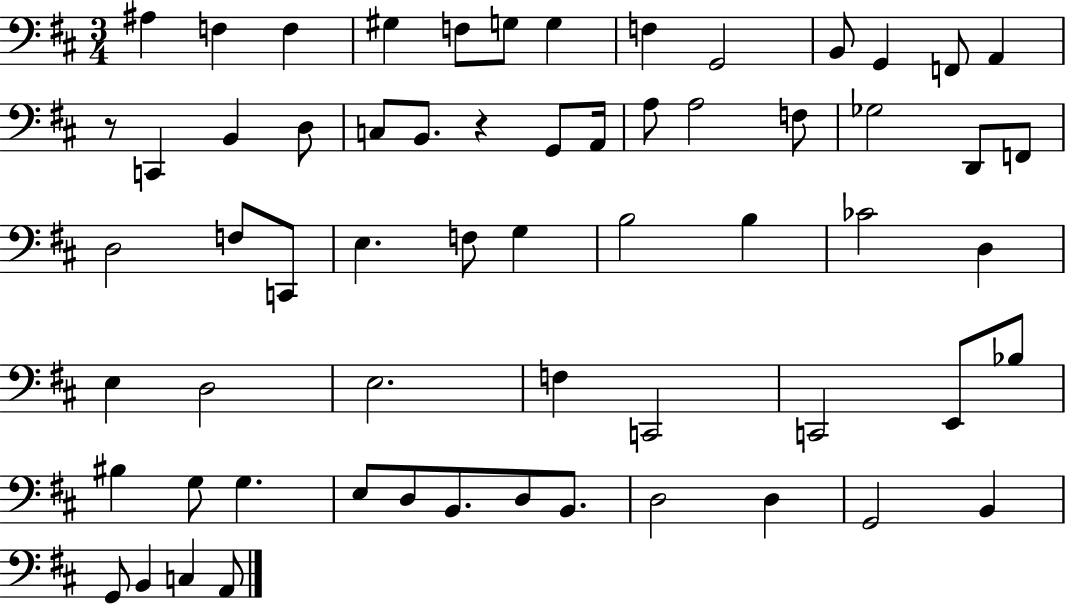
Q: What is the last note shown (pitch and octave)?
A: A2